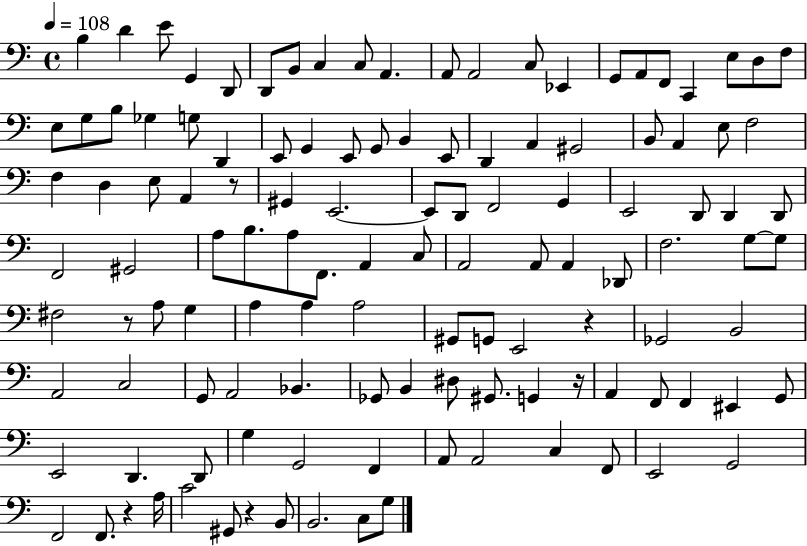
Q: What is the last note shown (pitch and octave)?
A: G3